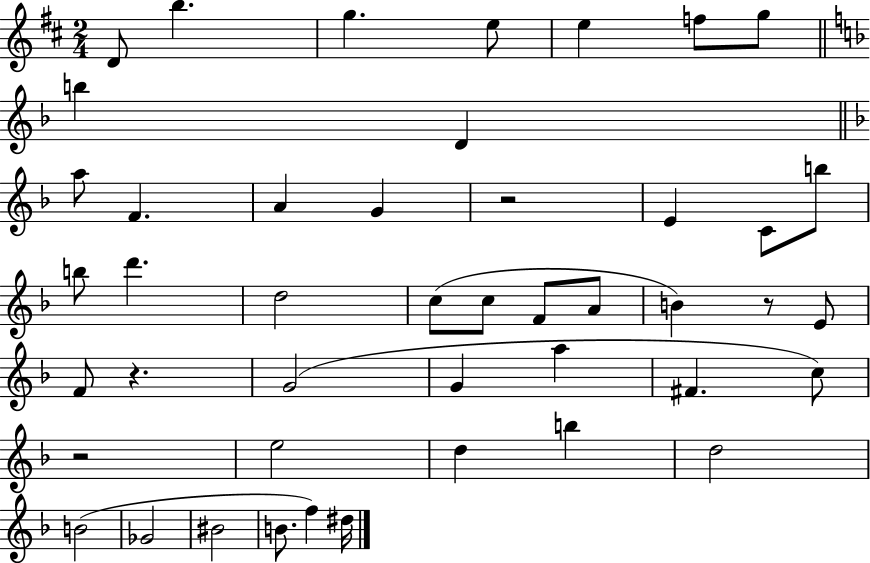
D4/e B5/q. G5/q. E5/e E5/q F5/e G5/e B5/q D4/q A5/e F4/q. A4/q G4/q R/h E4/q C4/e B5/e B5/e D6/q. D5/h C5/e C5/e F4/e A4/e B4/q R/e E4/e F4/e R/q. G4/h G4/q A5/q F#4/q. C5/e R/h E5/h D5/q B5/q D5/h B4/h Gb4/h B#4/h B4/e. F5/q D#5/s